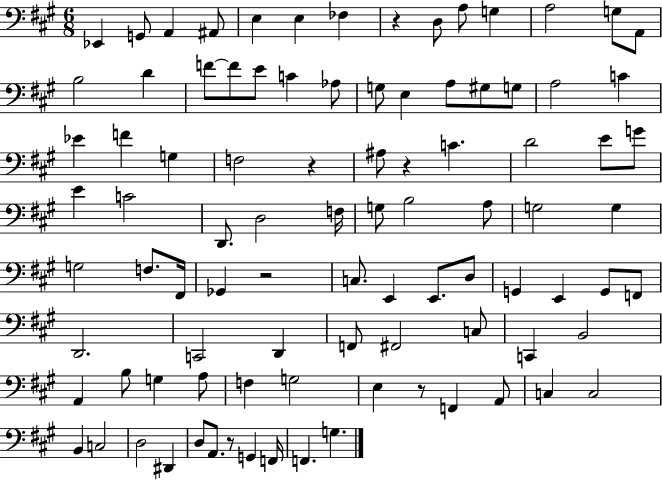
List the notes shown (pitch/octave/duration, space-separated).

Eb2/q G2/e A2/q A#2/e E3/q E3/q Fb3/q R/q D3/e A3/e G3/q A3/h G3/e A2/e B3/h D4/q F4/e F4/e E4/e C4/q Ab3/e G3/e E3/q A3/e G#3/e G3/e A3/h C4/q Eb4/q F4/q G3/q F3/h R/q A#3/e R/q C4/q. D4/h E4/e G4/e E4/q C4/h D2/e. D3/h F3/s G3/e B3/h A3/e G3/h G3/q G3/h F3/e. F#2/s Gb2/q R/h C3/e. E2/q E2/e. D3/e G2/q E2/q G2/e F2/e D2/h. C2/h D2/q F2/e F#2/h C3/e C2/q B2/h A2/q B3/e G3/q A3/e F3/q G3/h E3/q R/e F2/q A2/e C3/q C3/h B2/q C3/h D3/h D#2/q D3/e A2/e. R/e G2/q F2/s F2/q. G3/q.